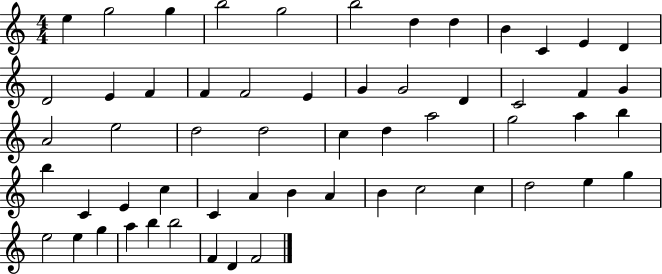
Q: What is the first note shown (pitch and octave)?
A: E5